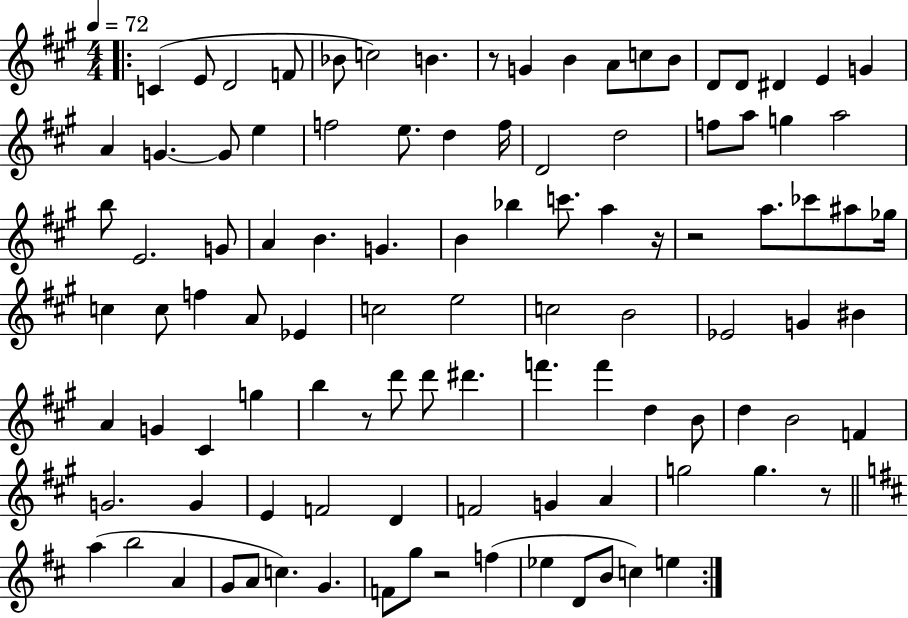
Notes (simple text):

C4/q E4/e D4/h F4/e Bb4/e C5/h B4/q. R/e G4/q B4/q A4/e C5/e B4/e D4/e D4/e D#4/q E4/q G4/q A4/q G4/q. G4/e E5/q F5/h E5/e. D5/q F5/s D4/h D5/h F5/e A5/e G5/q A5/h B5/e E4/h. G4/e A4/q B4/q. G4/q. B4/q Bb5/q C6/e. A5/q R/s R/h A5/e. Cb6/e A#5/e Gb5/s C5/q C5/e F5/q A4/e Eb4/q C5/h E5/h C5/h B4/h Eb4/h G4/q B#4/q A4/q G4/q C#4/q G5/q B5/q R/e D6/e D6/e D#6/q. F6/q. F6/q D5/q B4/e D5/q B4/h F4/q G4/h. G4/q E4/q F4/h D4/q F4/h G4/q A4/q G5/h G5/q. R/e A5/q B5/h A4/q G4/e A4/e C5/q. G4/q. F4/e G5/e R/h F5/q Eb5/q D4/e B4/e C5/q E5/q